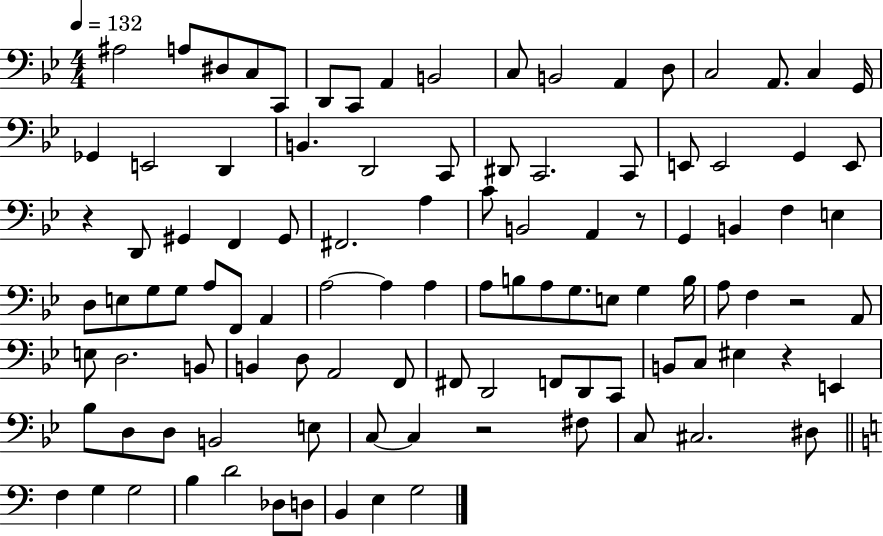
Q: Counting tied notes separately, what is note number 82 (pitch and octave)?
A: D3